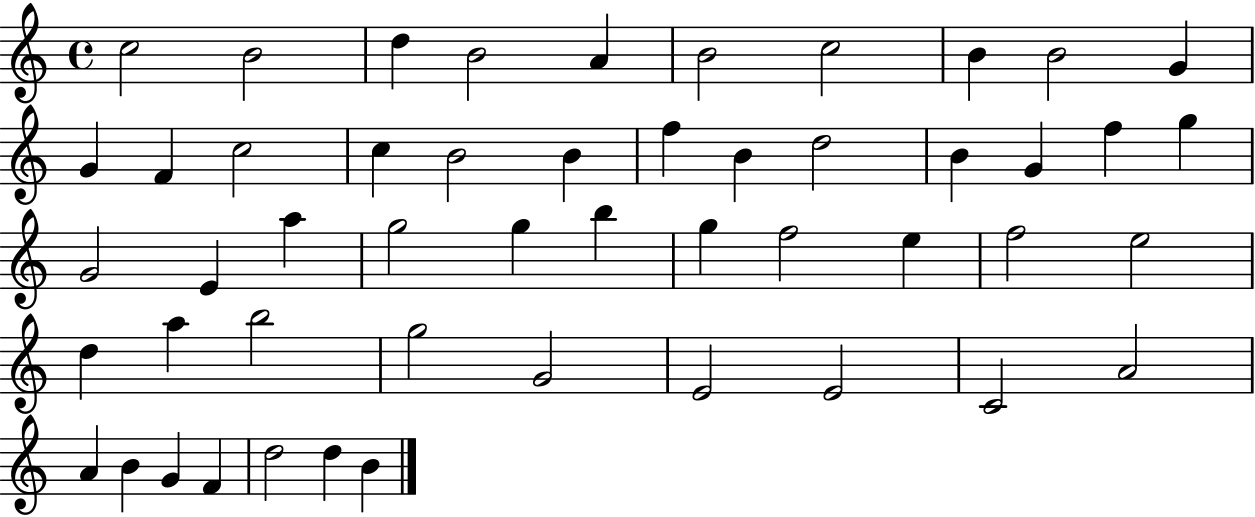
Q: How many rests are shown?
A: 0